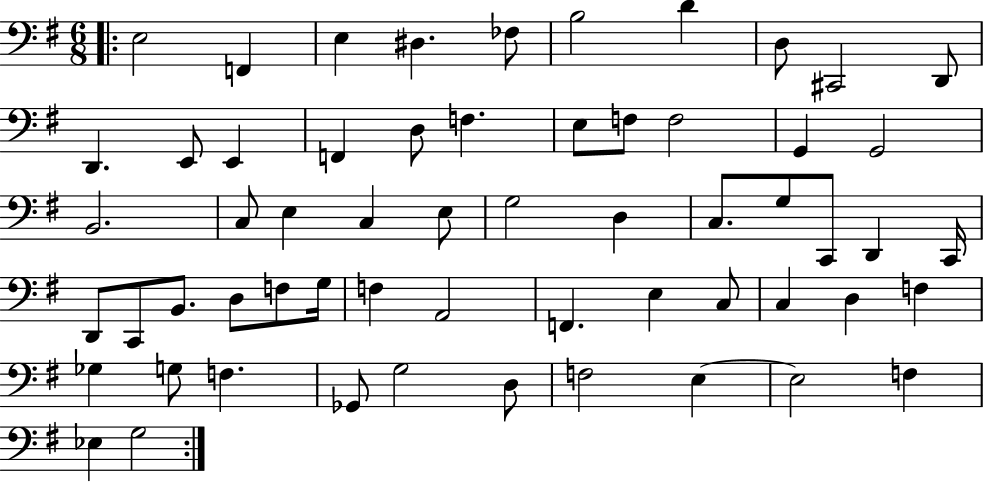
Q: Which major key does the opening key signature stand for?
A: G major